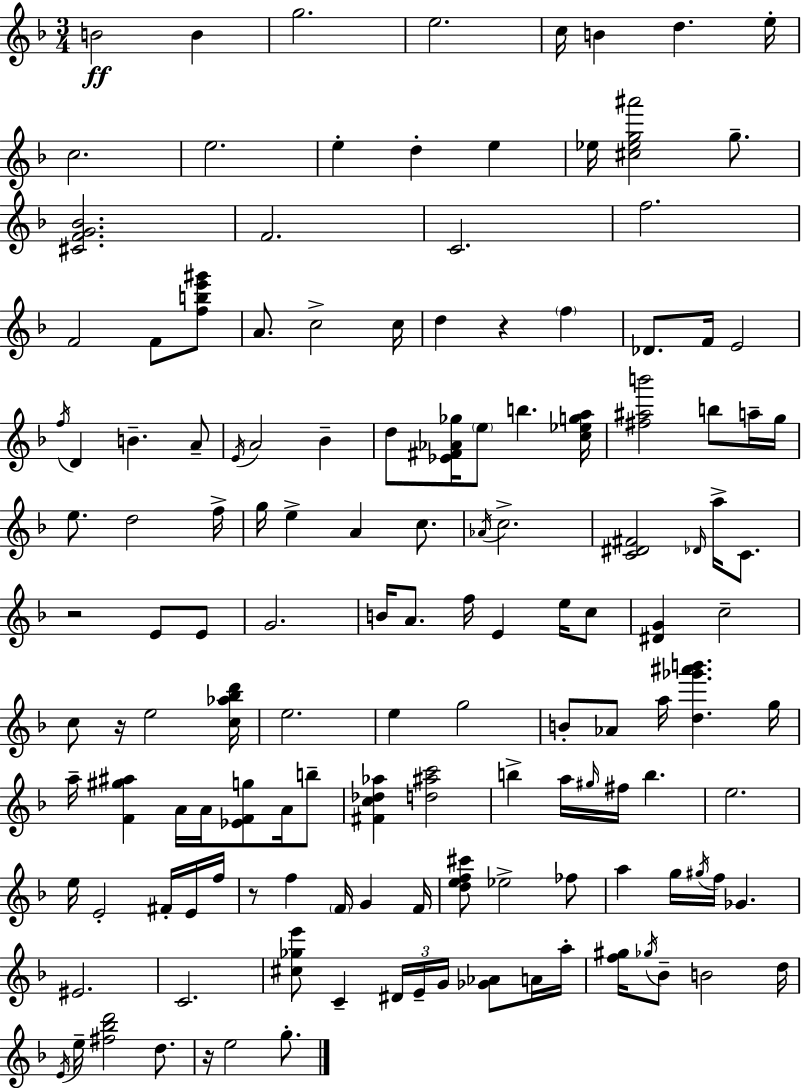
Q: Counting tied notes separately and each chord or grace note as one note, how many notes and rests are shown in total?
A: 140